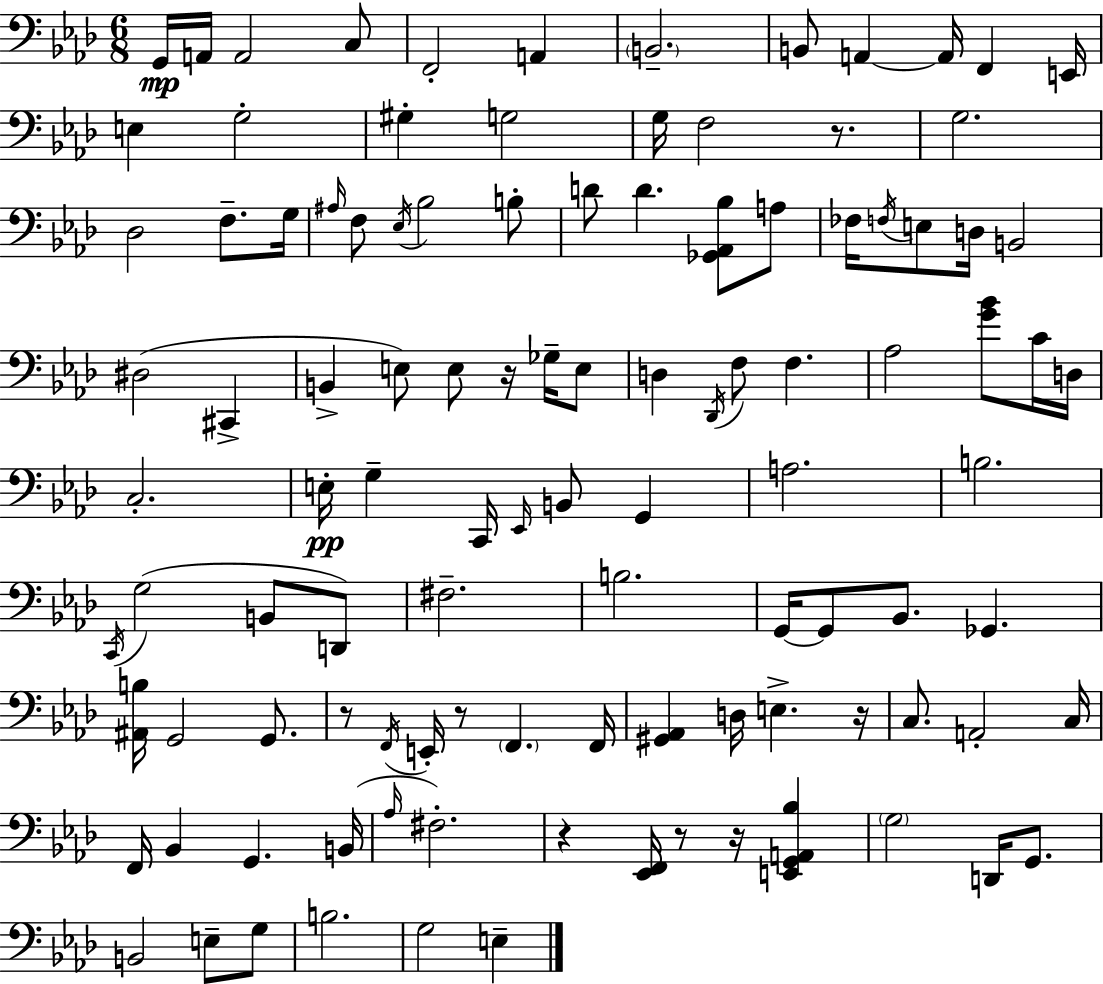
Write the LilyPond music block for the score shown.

{
  \clef bass
  \numericTimeSignature
  \time 6/8
  \key f \minor
  g,16\mp a,16 a,2 c8 | f,2-. a,4 | \parenthesize b,2.-- | b,8 a,4~ a,16 f,4 e,16 | \break e4 g2-. | gis4-. g2 | g16 f2 r8. | g2. | \break des2 f8.-- g16 | \grace { ais16 } f8 \acciaccatura { ees16 } bes2 b8-. | d'8 d'4. <ges, aes, bes>8 a8 | fes16 \acciaccatura { f16 } e8 d16 b,2 | \break dis2( cis,4-> | b,4-> e8) e8 r16 ges16-- e8 | d4 \acciaccatura { des,16 } f8 f4. | aes2 <g' bes'>8 c'16 d16 | \break c2.-. | e16-.\pp g4-- c,16 \grace { ees,16 } b,8 g,4 | a2. | b2. | \break \acciaccatura { c,16 }( g2 b,8 d,8) | fis2.-- | b2. | g,16~ g,8 bes,8. ges,4. | \break <ais, b>16 g,2 g,8. | r8 \acciaccatura { f,16 } e,16-. r8 \parenthesize f,4. f,16 | <gis, aes,>4 d16 e4.-> r16 | c8. a,2-. c16 | \break f,16 bes,4 g,4. b,16( | \grace { aes16 } fis2.-.) | r4 <ees, f,>16 r8 r16 <e, g, a, bes>4 | \parenthesize g2 d,16 g,8. | \break b,2 e8-- g8 | b2. | g2 e4-- | \bar "|."
}